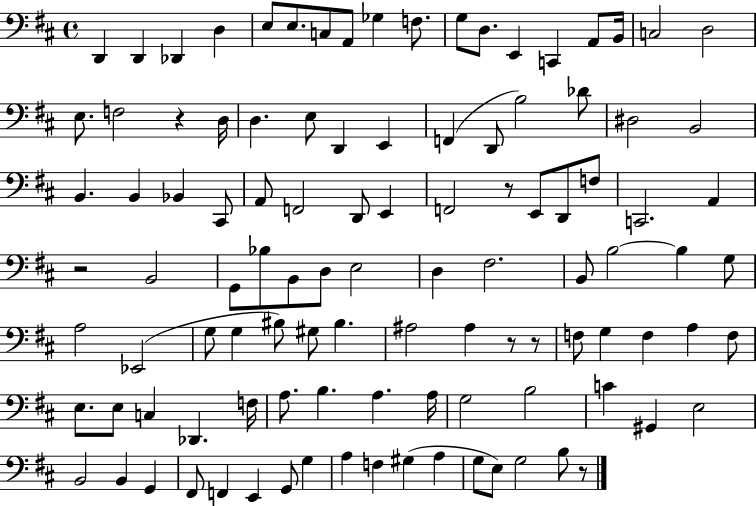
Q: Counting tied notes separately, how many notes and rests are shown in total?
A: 107